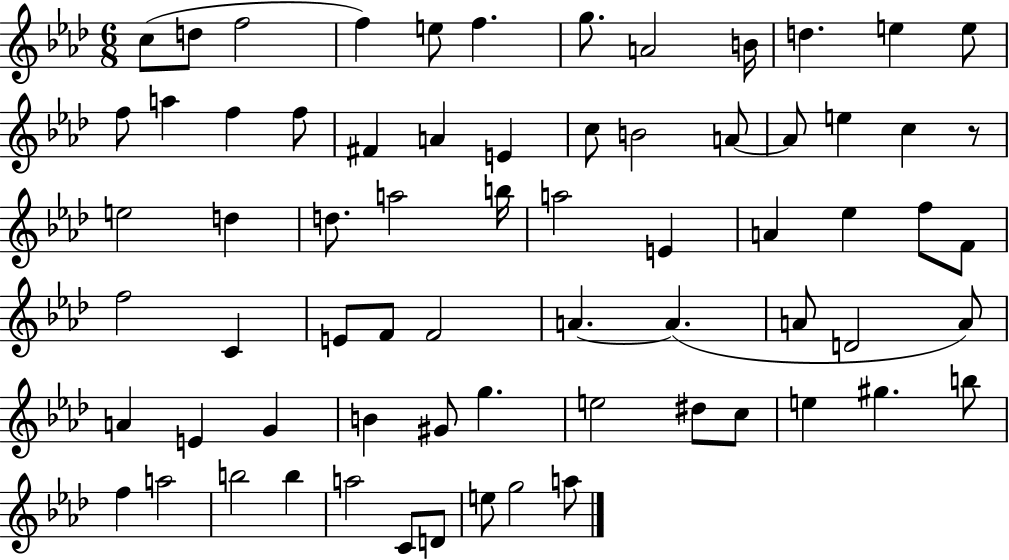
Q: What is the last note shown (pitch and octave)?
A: A5